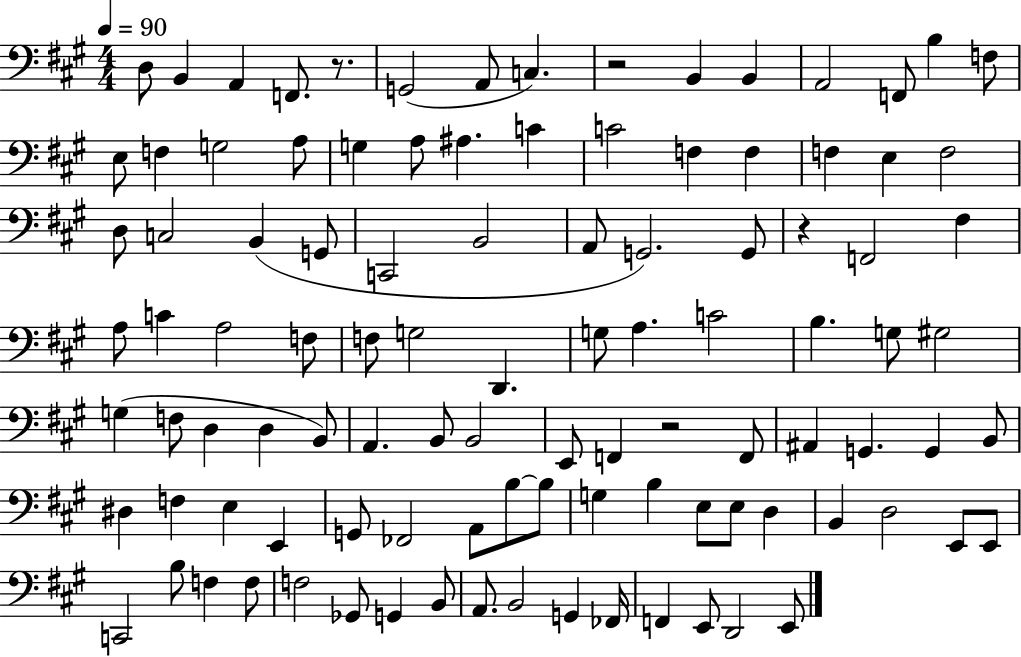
D3/e B2/q A2/q F2/e. R/e. G2/h A2/e C3/q. R/h B2/q B2/q A2/h F2/e B3/q F3/e E3/e F3/q G3/h A3/e G3/q A3/e A#3/q. C4/q C4/h F3/q F3/q F3/q E3/q F3/h D3/e C3/h B2/q G2/e C2/h B2/h A2/e G2/h. G2/e R/q F2/h F#3/q A3/e C4/q A3/h F3/e F3/e G3/h D2/q. G3/e A3/q. C4/h B3/q. G3/e G#3/h G3/q F3/e D3/q D3/q B2/e A2/q. B2/e B2/h E2/e F2/q R/h F2/e A#2/q G2/q. G2/q B2/e D#3/q F3/q E3/q E2/q G2/e Fb2/h A2/e B3/e B3/e G3/q B3/q E3/e E3/e D3/q B2/q D3/h E2/e E2/e C2/h B3/e F3/q F3/e F3/h Gb2/e G2/q B2/e A2/e. B2/h G2/q Fb2/s F2/q E2/e D2/h E2/e